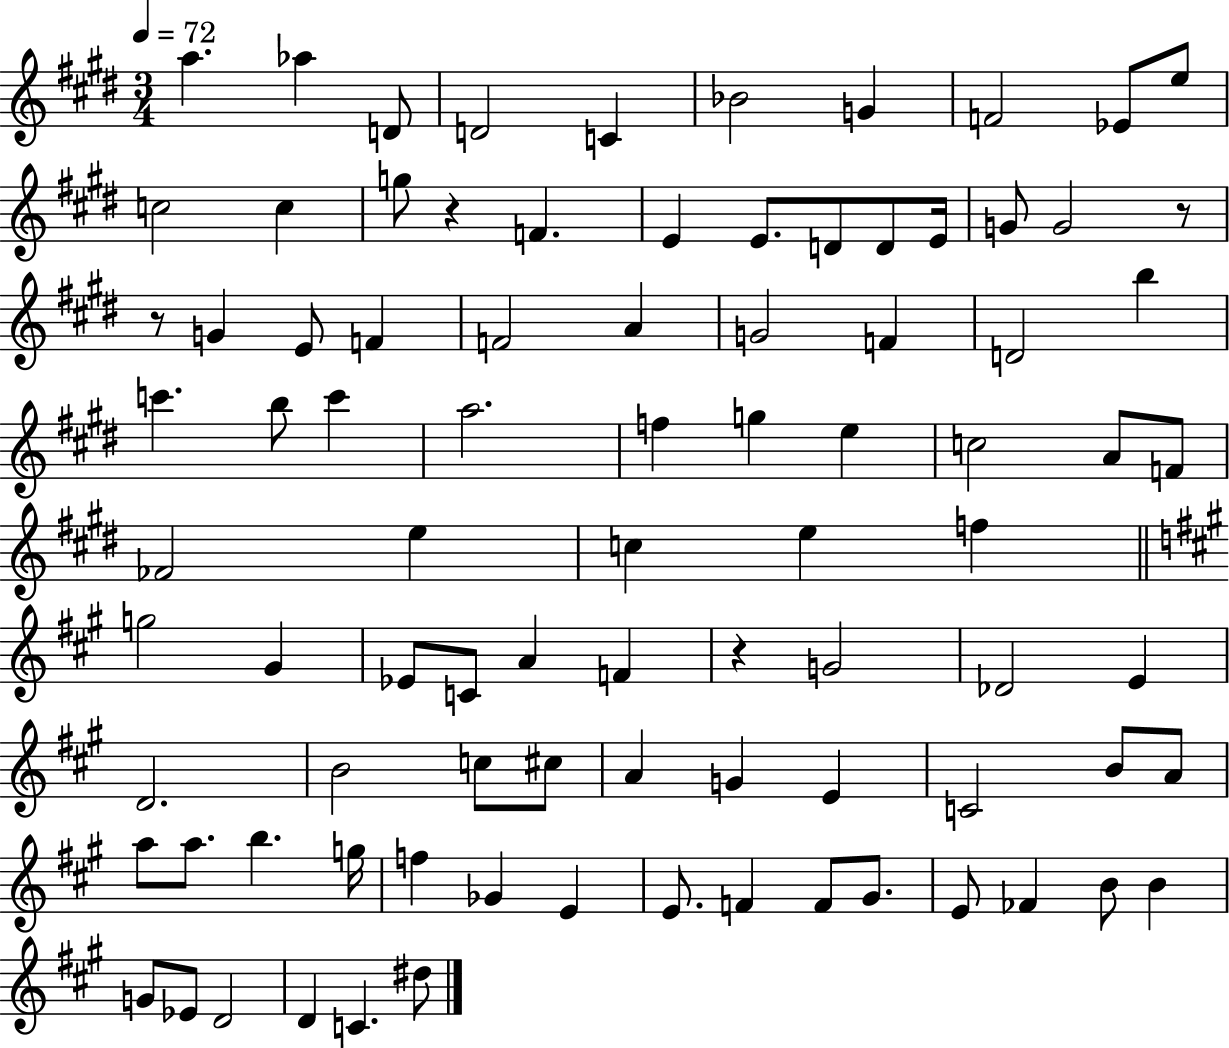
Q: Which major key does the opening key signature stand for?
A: E major